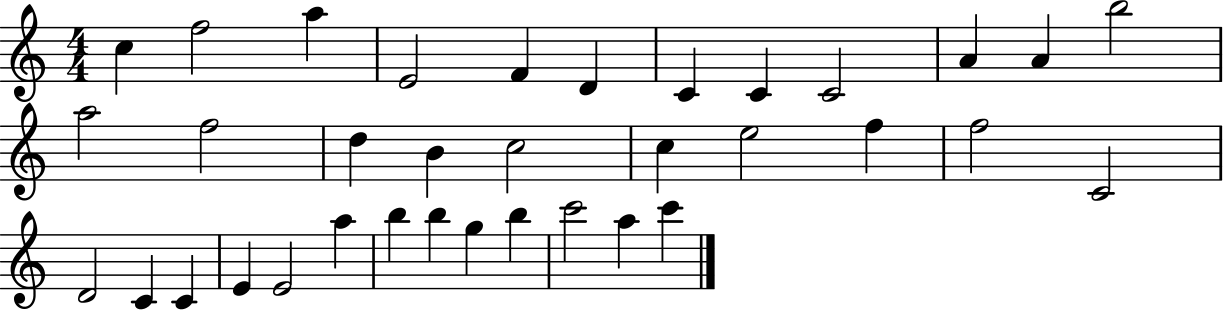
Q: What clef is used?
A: treble